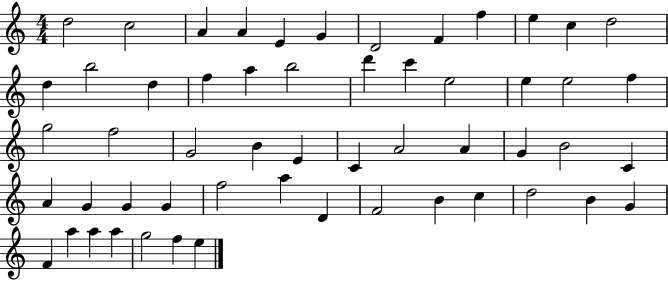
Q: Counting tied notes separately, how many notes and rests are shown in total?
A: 55